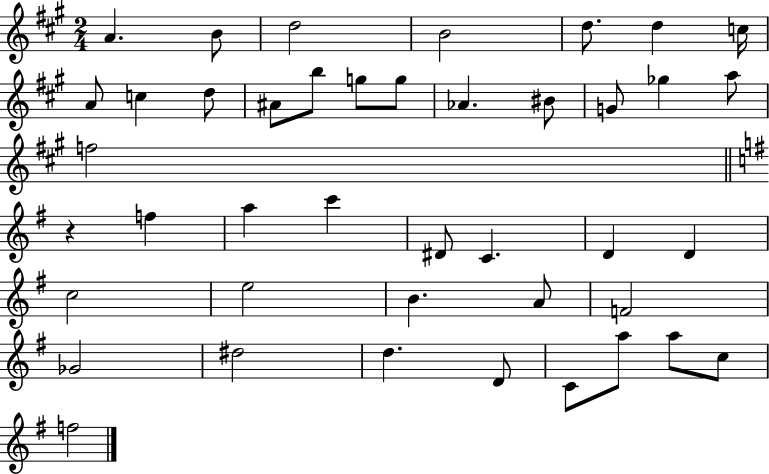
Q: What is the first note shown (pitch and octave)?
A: A4